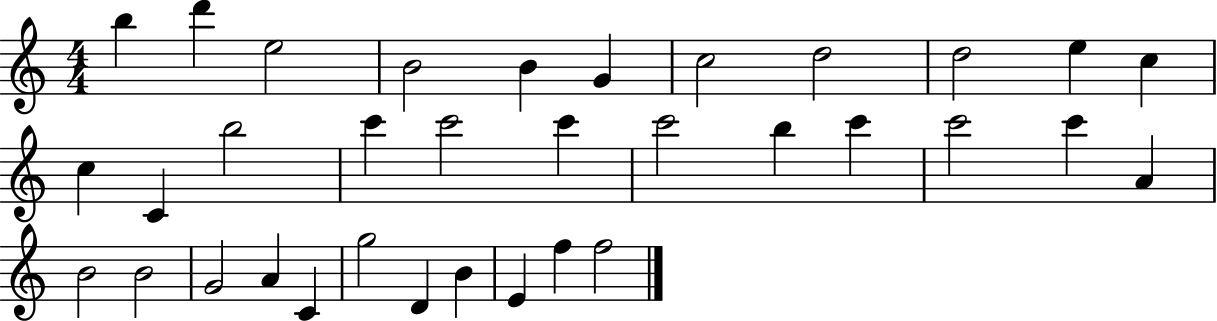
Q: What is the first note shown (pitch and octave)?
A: B5